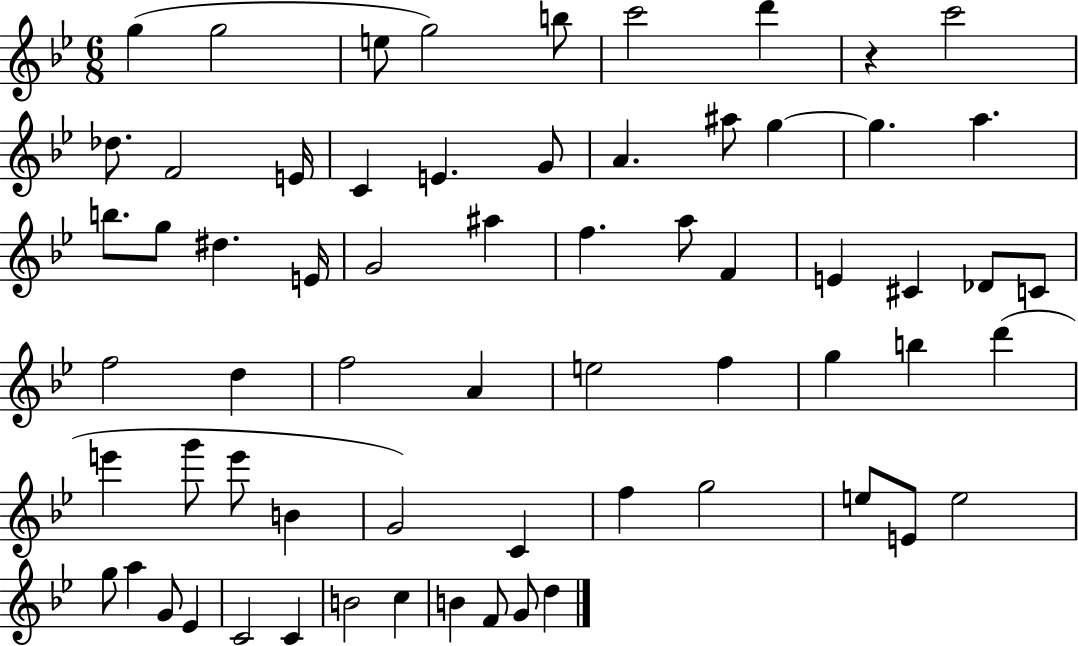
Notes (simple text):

G5/q G5/h E5/e G5/h B5/e C6/h D6/q R/q C6/h Db5/e. F4/h E4/s C4/q E4/q. G4/e A4/q. A#5/e G5/q G5/q. A5/q. B5/e. G5/e D#5/q. E4/s G4/h A#5/q F5/q. A5/e F4/q E4/q C#4/q Db4/e C4/e F5/h D5/q F5/h A4/q E5/h F5/q G5/q B5/q D6/q E6/q G6/e E6/e B4/q G4/h C4/q F5/q G5/h E5/e E4/e E5/h G5/e A5/q G4/e Eb4/q C4/h C4/q B4/h C5/q B4/q F4/e G4/e D5/q